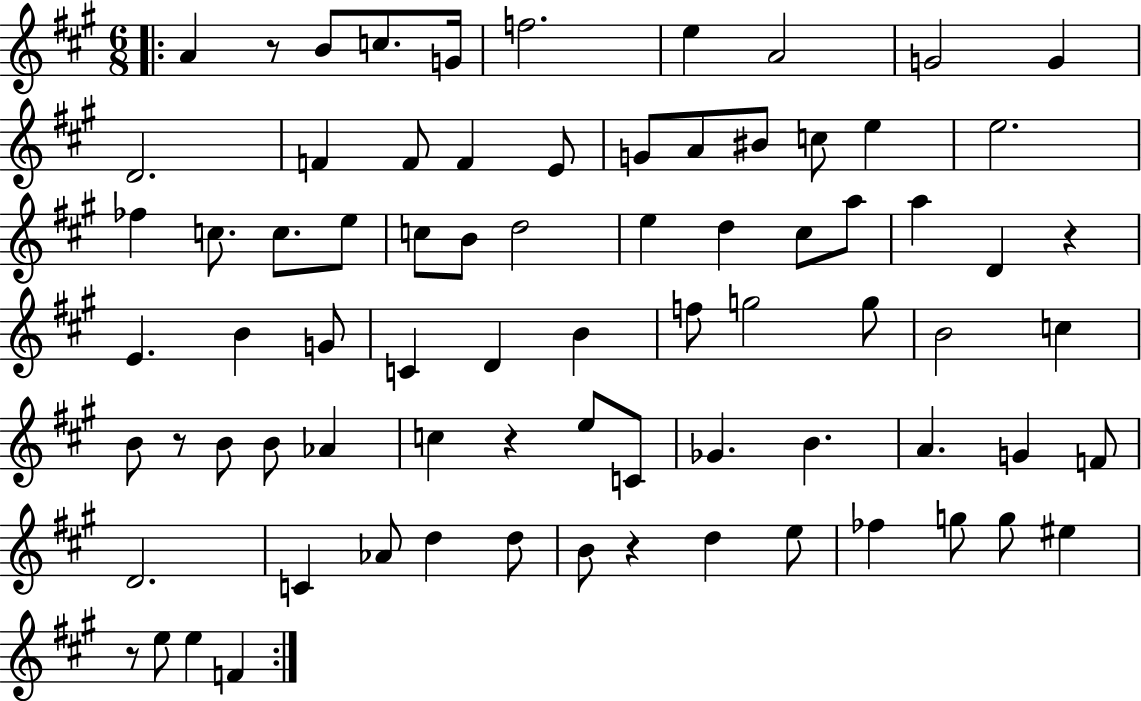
A4/q R/e B4/e C5/e. G4/s F5/h. E5/q A4/h G4/h G4/q D4/h. F4/q F4/e F4/q E4/e G4/e A4/e B#4/e C5/e E5/q E5/h. Fb5/q C5/e. C5/e. E5/e C5/e B4/e D5/h E5/q D5/q C#5/e A5/e A5/q D4/q R/q E4/q. B4/q G4/e C4/q D4/q B4/q F5/e G5/h G5/e B4/h C5/q B4/e R/e B4/e B4/e Ab4/q C5/q R/q E5/e C4/e Gb4/q. B4/q. A4/q. G4/q F4/e D4/h. C4/q Ab4/e D5/q D5/e B4/e R/q D5/q E5/e Fb5/q G5/e G5/e E#5/q R/e E5/e E5/q F4/q